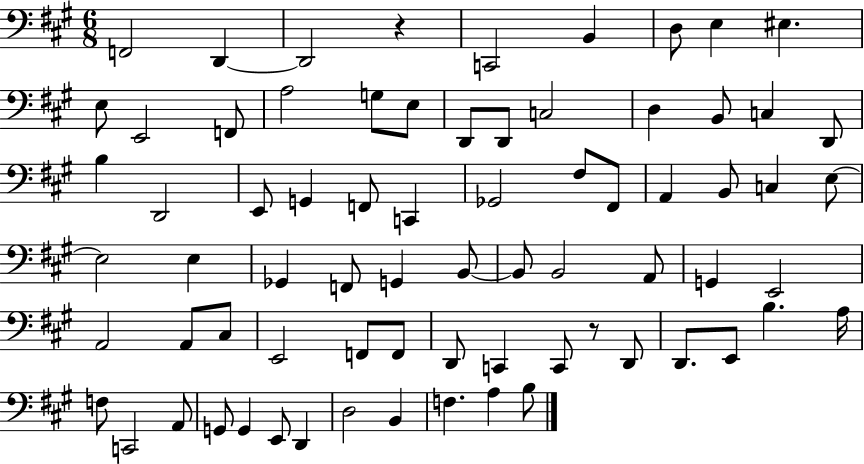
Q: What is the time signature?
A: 6/8